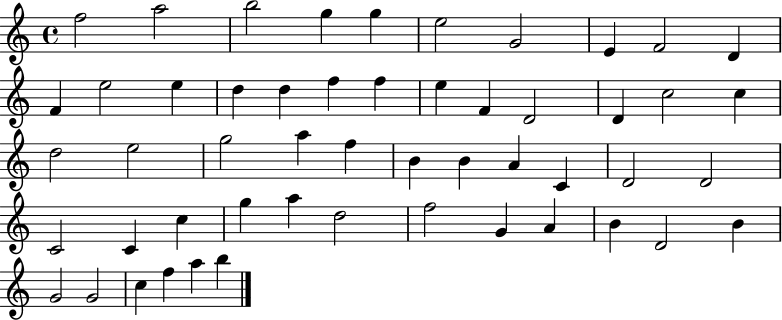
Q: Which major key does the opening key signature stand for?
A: C major